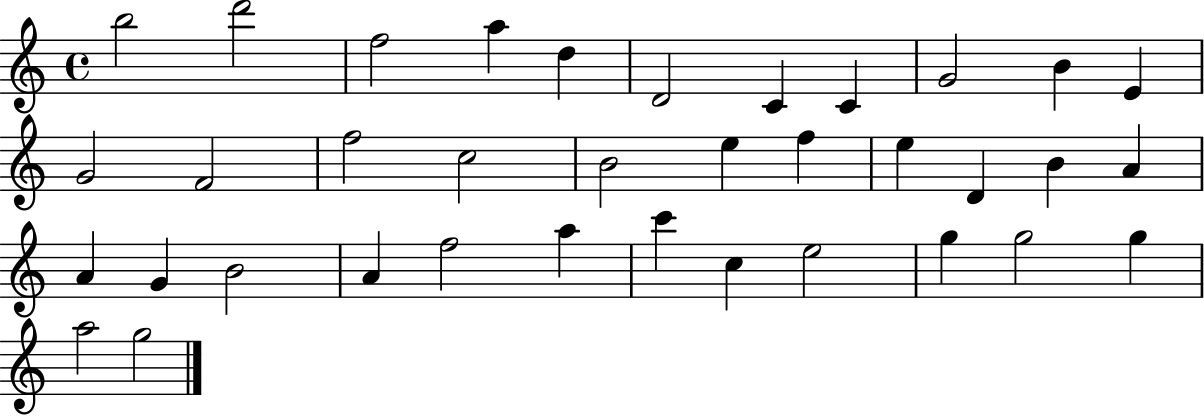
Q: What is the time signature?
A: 4/4